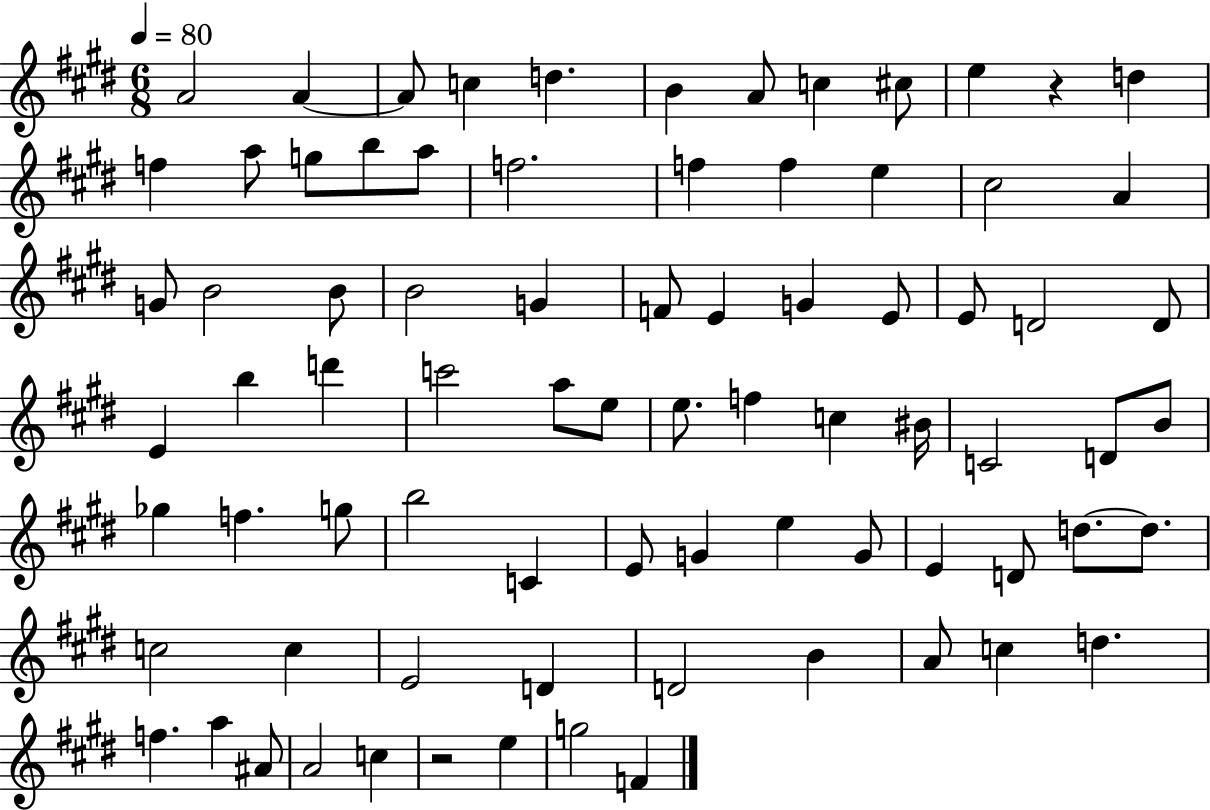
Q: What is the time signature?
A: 6/8